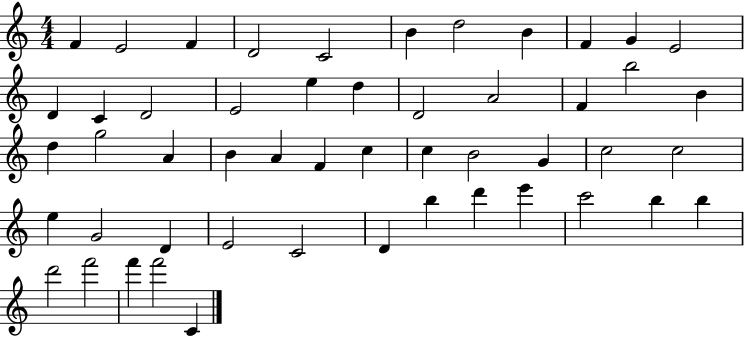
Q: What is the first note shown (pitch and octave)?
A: F4